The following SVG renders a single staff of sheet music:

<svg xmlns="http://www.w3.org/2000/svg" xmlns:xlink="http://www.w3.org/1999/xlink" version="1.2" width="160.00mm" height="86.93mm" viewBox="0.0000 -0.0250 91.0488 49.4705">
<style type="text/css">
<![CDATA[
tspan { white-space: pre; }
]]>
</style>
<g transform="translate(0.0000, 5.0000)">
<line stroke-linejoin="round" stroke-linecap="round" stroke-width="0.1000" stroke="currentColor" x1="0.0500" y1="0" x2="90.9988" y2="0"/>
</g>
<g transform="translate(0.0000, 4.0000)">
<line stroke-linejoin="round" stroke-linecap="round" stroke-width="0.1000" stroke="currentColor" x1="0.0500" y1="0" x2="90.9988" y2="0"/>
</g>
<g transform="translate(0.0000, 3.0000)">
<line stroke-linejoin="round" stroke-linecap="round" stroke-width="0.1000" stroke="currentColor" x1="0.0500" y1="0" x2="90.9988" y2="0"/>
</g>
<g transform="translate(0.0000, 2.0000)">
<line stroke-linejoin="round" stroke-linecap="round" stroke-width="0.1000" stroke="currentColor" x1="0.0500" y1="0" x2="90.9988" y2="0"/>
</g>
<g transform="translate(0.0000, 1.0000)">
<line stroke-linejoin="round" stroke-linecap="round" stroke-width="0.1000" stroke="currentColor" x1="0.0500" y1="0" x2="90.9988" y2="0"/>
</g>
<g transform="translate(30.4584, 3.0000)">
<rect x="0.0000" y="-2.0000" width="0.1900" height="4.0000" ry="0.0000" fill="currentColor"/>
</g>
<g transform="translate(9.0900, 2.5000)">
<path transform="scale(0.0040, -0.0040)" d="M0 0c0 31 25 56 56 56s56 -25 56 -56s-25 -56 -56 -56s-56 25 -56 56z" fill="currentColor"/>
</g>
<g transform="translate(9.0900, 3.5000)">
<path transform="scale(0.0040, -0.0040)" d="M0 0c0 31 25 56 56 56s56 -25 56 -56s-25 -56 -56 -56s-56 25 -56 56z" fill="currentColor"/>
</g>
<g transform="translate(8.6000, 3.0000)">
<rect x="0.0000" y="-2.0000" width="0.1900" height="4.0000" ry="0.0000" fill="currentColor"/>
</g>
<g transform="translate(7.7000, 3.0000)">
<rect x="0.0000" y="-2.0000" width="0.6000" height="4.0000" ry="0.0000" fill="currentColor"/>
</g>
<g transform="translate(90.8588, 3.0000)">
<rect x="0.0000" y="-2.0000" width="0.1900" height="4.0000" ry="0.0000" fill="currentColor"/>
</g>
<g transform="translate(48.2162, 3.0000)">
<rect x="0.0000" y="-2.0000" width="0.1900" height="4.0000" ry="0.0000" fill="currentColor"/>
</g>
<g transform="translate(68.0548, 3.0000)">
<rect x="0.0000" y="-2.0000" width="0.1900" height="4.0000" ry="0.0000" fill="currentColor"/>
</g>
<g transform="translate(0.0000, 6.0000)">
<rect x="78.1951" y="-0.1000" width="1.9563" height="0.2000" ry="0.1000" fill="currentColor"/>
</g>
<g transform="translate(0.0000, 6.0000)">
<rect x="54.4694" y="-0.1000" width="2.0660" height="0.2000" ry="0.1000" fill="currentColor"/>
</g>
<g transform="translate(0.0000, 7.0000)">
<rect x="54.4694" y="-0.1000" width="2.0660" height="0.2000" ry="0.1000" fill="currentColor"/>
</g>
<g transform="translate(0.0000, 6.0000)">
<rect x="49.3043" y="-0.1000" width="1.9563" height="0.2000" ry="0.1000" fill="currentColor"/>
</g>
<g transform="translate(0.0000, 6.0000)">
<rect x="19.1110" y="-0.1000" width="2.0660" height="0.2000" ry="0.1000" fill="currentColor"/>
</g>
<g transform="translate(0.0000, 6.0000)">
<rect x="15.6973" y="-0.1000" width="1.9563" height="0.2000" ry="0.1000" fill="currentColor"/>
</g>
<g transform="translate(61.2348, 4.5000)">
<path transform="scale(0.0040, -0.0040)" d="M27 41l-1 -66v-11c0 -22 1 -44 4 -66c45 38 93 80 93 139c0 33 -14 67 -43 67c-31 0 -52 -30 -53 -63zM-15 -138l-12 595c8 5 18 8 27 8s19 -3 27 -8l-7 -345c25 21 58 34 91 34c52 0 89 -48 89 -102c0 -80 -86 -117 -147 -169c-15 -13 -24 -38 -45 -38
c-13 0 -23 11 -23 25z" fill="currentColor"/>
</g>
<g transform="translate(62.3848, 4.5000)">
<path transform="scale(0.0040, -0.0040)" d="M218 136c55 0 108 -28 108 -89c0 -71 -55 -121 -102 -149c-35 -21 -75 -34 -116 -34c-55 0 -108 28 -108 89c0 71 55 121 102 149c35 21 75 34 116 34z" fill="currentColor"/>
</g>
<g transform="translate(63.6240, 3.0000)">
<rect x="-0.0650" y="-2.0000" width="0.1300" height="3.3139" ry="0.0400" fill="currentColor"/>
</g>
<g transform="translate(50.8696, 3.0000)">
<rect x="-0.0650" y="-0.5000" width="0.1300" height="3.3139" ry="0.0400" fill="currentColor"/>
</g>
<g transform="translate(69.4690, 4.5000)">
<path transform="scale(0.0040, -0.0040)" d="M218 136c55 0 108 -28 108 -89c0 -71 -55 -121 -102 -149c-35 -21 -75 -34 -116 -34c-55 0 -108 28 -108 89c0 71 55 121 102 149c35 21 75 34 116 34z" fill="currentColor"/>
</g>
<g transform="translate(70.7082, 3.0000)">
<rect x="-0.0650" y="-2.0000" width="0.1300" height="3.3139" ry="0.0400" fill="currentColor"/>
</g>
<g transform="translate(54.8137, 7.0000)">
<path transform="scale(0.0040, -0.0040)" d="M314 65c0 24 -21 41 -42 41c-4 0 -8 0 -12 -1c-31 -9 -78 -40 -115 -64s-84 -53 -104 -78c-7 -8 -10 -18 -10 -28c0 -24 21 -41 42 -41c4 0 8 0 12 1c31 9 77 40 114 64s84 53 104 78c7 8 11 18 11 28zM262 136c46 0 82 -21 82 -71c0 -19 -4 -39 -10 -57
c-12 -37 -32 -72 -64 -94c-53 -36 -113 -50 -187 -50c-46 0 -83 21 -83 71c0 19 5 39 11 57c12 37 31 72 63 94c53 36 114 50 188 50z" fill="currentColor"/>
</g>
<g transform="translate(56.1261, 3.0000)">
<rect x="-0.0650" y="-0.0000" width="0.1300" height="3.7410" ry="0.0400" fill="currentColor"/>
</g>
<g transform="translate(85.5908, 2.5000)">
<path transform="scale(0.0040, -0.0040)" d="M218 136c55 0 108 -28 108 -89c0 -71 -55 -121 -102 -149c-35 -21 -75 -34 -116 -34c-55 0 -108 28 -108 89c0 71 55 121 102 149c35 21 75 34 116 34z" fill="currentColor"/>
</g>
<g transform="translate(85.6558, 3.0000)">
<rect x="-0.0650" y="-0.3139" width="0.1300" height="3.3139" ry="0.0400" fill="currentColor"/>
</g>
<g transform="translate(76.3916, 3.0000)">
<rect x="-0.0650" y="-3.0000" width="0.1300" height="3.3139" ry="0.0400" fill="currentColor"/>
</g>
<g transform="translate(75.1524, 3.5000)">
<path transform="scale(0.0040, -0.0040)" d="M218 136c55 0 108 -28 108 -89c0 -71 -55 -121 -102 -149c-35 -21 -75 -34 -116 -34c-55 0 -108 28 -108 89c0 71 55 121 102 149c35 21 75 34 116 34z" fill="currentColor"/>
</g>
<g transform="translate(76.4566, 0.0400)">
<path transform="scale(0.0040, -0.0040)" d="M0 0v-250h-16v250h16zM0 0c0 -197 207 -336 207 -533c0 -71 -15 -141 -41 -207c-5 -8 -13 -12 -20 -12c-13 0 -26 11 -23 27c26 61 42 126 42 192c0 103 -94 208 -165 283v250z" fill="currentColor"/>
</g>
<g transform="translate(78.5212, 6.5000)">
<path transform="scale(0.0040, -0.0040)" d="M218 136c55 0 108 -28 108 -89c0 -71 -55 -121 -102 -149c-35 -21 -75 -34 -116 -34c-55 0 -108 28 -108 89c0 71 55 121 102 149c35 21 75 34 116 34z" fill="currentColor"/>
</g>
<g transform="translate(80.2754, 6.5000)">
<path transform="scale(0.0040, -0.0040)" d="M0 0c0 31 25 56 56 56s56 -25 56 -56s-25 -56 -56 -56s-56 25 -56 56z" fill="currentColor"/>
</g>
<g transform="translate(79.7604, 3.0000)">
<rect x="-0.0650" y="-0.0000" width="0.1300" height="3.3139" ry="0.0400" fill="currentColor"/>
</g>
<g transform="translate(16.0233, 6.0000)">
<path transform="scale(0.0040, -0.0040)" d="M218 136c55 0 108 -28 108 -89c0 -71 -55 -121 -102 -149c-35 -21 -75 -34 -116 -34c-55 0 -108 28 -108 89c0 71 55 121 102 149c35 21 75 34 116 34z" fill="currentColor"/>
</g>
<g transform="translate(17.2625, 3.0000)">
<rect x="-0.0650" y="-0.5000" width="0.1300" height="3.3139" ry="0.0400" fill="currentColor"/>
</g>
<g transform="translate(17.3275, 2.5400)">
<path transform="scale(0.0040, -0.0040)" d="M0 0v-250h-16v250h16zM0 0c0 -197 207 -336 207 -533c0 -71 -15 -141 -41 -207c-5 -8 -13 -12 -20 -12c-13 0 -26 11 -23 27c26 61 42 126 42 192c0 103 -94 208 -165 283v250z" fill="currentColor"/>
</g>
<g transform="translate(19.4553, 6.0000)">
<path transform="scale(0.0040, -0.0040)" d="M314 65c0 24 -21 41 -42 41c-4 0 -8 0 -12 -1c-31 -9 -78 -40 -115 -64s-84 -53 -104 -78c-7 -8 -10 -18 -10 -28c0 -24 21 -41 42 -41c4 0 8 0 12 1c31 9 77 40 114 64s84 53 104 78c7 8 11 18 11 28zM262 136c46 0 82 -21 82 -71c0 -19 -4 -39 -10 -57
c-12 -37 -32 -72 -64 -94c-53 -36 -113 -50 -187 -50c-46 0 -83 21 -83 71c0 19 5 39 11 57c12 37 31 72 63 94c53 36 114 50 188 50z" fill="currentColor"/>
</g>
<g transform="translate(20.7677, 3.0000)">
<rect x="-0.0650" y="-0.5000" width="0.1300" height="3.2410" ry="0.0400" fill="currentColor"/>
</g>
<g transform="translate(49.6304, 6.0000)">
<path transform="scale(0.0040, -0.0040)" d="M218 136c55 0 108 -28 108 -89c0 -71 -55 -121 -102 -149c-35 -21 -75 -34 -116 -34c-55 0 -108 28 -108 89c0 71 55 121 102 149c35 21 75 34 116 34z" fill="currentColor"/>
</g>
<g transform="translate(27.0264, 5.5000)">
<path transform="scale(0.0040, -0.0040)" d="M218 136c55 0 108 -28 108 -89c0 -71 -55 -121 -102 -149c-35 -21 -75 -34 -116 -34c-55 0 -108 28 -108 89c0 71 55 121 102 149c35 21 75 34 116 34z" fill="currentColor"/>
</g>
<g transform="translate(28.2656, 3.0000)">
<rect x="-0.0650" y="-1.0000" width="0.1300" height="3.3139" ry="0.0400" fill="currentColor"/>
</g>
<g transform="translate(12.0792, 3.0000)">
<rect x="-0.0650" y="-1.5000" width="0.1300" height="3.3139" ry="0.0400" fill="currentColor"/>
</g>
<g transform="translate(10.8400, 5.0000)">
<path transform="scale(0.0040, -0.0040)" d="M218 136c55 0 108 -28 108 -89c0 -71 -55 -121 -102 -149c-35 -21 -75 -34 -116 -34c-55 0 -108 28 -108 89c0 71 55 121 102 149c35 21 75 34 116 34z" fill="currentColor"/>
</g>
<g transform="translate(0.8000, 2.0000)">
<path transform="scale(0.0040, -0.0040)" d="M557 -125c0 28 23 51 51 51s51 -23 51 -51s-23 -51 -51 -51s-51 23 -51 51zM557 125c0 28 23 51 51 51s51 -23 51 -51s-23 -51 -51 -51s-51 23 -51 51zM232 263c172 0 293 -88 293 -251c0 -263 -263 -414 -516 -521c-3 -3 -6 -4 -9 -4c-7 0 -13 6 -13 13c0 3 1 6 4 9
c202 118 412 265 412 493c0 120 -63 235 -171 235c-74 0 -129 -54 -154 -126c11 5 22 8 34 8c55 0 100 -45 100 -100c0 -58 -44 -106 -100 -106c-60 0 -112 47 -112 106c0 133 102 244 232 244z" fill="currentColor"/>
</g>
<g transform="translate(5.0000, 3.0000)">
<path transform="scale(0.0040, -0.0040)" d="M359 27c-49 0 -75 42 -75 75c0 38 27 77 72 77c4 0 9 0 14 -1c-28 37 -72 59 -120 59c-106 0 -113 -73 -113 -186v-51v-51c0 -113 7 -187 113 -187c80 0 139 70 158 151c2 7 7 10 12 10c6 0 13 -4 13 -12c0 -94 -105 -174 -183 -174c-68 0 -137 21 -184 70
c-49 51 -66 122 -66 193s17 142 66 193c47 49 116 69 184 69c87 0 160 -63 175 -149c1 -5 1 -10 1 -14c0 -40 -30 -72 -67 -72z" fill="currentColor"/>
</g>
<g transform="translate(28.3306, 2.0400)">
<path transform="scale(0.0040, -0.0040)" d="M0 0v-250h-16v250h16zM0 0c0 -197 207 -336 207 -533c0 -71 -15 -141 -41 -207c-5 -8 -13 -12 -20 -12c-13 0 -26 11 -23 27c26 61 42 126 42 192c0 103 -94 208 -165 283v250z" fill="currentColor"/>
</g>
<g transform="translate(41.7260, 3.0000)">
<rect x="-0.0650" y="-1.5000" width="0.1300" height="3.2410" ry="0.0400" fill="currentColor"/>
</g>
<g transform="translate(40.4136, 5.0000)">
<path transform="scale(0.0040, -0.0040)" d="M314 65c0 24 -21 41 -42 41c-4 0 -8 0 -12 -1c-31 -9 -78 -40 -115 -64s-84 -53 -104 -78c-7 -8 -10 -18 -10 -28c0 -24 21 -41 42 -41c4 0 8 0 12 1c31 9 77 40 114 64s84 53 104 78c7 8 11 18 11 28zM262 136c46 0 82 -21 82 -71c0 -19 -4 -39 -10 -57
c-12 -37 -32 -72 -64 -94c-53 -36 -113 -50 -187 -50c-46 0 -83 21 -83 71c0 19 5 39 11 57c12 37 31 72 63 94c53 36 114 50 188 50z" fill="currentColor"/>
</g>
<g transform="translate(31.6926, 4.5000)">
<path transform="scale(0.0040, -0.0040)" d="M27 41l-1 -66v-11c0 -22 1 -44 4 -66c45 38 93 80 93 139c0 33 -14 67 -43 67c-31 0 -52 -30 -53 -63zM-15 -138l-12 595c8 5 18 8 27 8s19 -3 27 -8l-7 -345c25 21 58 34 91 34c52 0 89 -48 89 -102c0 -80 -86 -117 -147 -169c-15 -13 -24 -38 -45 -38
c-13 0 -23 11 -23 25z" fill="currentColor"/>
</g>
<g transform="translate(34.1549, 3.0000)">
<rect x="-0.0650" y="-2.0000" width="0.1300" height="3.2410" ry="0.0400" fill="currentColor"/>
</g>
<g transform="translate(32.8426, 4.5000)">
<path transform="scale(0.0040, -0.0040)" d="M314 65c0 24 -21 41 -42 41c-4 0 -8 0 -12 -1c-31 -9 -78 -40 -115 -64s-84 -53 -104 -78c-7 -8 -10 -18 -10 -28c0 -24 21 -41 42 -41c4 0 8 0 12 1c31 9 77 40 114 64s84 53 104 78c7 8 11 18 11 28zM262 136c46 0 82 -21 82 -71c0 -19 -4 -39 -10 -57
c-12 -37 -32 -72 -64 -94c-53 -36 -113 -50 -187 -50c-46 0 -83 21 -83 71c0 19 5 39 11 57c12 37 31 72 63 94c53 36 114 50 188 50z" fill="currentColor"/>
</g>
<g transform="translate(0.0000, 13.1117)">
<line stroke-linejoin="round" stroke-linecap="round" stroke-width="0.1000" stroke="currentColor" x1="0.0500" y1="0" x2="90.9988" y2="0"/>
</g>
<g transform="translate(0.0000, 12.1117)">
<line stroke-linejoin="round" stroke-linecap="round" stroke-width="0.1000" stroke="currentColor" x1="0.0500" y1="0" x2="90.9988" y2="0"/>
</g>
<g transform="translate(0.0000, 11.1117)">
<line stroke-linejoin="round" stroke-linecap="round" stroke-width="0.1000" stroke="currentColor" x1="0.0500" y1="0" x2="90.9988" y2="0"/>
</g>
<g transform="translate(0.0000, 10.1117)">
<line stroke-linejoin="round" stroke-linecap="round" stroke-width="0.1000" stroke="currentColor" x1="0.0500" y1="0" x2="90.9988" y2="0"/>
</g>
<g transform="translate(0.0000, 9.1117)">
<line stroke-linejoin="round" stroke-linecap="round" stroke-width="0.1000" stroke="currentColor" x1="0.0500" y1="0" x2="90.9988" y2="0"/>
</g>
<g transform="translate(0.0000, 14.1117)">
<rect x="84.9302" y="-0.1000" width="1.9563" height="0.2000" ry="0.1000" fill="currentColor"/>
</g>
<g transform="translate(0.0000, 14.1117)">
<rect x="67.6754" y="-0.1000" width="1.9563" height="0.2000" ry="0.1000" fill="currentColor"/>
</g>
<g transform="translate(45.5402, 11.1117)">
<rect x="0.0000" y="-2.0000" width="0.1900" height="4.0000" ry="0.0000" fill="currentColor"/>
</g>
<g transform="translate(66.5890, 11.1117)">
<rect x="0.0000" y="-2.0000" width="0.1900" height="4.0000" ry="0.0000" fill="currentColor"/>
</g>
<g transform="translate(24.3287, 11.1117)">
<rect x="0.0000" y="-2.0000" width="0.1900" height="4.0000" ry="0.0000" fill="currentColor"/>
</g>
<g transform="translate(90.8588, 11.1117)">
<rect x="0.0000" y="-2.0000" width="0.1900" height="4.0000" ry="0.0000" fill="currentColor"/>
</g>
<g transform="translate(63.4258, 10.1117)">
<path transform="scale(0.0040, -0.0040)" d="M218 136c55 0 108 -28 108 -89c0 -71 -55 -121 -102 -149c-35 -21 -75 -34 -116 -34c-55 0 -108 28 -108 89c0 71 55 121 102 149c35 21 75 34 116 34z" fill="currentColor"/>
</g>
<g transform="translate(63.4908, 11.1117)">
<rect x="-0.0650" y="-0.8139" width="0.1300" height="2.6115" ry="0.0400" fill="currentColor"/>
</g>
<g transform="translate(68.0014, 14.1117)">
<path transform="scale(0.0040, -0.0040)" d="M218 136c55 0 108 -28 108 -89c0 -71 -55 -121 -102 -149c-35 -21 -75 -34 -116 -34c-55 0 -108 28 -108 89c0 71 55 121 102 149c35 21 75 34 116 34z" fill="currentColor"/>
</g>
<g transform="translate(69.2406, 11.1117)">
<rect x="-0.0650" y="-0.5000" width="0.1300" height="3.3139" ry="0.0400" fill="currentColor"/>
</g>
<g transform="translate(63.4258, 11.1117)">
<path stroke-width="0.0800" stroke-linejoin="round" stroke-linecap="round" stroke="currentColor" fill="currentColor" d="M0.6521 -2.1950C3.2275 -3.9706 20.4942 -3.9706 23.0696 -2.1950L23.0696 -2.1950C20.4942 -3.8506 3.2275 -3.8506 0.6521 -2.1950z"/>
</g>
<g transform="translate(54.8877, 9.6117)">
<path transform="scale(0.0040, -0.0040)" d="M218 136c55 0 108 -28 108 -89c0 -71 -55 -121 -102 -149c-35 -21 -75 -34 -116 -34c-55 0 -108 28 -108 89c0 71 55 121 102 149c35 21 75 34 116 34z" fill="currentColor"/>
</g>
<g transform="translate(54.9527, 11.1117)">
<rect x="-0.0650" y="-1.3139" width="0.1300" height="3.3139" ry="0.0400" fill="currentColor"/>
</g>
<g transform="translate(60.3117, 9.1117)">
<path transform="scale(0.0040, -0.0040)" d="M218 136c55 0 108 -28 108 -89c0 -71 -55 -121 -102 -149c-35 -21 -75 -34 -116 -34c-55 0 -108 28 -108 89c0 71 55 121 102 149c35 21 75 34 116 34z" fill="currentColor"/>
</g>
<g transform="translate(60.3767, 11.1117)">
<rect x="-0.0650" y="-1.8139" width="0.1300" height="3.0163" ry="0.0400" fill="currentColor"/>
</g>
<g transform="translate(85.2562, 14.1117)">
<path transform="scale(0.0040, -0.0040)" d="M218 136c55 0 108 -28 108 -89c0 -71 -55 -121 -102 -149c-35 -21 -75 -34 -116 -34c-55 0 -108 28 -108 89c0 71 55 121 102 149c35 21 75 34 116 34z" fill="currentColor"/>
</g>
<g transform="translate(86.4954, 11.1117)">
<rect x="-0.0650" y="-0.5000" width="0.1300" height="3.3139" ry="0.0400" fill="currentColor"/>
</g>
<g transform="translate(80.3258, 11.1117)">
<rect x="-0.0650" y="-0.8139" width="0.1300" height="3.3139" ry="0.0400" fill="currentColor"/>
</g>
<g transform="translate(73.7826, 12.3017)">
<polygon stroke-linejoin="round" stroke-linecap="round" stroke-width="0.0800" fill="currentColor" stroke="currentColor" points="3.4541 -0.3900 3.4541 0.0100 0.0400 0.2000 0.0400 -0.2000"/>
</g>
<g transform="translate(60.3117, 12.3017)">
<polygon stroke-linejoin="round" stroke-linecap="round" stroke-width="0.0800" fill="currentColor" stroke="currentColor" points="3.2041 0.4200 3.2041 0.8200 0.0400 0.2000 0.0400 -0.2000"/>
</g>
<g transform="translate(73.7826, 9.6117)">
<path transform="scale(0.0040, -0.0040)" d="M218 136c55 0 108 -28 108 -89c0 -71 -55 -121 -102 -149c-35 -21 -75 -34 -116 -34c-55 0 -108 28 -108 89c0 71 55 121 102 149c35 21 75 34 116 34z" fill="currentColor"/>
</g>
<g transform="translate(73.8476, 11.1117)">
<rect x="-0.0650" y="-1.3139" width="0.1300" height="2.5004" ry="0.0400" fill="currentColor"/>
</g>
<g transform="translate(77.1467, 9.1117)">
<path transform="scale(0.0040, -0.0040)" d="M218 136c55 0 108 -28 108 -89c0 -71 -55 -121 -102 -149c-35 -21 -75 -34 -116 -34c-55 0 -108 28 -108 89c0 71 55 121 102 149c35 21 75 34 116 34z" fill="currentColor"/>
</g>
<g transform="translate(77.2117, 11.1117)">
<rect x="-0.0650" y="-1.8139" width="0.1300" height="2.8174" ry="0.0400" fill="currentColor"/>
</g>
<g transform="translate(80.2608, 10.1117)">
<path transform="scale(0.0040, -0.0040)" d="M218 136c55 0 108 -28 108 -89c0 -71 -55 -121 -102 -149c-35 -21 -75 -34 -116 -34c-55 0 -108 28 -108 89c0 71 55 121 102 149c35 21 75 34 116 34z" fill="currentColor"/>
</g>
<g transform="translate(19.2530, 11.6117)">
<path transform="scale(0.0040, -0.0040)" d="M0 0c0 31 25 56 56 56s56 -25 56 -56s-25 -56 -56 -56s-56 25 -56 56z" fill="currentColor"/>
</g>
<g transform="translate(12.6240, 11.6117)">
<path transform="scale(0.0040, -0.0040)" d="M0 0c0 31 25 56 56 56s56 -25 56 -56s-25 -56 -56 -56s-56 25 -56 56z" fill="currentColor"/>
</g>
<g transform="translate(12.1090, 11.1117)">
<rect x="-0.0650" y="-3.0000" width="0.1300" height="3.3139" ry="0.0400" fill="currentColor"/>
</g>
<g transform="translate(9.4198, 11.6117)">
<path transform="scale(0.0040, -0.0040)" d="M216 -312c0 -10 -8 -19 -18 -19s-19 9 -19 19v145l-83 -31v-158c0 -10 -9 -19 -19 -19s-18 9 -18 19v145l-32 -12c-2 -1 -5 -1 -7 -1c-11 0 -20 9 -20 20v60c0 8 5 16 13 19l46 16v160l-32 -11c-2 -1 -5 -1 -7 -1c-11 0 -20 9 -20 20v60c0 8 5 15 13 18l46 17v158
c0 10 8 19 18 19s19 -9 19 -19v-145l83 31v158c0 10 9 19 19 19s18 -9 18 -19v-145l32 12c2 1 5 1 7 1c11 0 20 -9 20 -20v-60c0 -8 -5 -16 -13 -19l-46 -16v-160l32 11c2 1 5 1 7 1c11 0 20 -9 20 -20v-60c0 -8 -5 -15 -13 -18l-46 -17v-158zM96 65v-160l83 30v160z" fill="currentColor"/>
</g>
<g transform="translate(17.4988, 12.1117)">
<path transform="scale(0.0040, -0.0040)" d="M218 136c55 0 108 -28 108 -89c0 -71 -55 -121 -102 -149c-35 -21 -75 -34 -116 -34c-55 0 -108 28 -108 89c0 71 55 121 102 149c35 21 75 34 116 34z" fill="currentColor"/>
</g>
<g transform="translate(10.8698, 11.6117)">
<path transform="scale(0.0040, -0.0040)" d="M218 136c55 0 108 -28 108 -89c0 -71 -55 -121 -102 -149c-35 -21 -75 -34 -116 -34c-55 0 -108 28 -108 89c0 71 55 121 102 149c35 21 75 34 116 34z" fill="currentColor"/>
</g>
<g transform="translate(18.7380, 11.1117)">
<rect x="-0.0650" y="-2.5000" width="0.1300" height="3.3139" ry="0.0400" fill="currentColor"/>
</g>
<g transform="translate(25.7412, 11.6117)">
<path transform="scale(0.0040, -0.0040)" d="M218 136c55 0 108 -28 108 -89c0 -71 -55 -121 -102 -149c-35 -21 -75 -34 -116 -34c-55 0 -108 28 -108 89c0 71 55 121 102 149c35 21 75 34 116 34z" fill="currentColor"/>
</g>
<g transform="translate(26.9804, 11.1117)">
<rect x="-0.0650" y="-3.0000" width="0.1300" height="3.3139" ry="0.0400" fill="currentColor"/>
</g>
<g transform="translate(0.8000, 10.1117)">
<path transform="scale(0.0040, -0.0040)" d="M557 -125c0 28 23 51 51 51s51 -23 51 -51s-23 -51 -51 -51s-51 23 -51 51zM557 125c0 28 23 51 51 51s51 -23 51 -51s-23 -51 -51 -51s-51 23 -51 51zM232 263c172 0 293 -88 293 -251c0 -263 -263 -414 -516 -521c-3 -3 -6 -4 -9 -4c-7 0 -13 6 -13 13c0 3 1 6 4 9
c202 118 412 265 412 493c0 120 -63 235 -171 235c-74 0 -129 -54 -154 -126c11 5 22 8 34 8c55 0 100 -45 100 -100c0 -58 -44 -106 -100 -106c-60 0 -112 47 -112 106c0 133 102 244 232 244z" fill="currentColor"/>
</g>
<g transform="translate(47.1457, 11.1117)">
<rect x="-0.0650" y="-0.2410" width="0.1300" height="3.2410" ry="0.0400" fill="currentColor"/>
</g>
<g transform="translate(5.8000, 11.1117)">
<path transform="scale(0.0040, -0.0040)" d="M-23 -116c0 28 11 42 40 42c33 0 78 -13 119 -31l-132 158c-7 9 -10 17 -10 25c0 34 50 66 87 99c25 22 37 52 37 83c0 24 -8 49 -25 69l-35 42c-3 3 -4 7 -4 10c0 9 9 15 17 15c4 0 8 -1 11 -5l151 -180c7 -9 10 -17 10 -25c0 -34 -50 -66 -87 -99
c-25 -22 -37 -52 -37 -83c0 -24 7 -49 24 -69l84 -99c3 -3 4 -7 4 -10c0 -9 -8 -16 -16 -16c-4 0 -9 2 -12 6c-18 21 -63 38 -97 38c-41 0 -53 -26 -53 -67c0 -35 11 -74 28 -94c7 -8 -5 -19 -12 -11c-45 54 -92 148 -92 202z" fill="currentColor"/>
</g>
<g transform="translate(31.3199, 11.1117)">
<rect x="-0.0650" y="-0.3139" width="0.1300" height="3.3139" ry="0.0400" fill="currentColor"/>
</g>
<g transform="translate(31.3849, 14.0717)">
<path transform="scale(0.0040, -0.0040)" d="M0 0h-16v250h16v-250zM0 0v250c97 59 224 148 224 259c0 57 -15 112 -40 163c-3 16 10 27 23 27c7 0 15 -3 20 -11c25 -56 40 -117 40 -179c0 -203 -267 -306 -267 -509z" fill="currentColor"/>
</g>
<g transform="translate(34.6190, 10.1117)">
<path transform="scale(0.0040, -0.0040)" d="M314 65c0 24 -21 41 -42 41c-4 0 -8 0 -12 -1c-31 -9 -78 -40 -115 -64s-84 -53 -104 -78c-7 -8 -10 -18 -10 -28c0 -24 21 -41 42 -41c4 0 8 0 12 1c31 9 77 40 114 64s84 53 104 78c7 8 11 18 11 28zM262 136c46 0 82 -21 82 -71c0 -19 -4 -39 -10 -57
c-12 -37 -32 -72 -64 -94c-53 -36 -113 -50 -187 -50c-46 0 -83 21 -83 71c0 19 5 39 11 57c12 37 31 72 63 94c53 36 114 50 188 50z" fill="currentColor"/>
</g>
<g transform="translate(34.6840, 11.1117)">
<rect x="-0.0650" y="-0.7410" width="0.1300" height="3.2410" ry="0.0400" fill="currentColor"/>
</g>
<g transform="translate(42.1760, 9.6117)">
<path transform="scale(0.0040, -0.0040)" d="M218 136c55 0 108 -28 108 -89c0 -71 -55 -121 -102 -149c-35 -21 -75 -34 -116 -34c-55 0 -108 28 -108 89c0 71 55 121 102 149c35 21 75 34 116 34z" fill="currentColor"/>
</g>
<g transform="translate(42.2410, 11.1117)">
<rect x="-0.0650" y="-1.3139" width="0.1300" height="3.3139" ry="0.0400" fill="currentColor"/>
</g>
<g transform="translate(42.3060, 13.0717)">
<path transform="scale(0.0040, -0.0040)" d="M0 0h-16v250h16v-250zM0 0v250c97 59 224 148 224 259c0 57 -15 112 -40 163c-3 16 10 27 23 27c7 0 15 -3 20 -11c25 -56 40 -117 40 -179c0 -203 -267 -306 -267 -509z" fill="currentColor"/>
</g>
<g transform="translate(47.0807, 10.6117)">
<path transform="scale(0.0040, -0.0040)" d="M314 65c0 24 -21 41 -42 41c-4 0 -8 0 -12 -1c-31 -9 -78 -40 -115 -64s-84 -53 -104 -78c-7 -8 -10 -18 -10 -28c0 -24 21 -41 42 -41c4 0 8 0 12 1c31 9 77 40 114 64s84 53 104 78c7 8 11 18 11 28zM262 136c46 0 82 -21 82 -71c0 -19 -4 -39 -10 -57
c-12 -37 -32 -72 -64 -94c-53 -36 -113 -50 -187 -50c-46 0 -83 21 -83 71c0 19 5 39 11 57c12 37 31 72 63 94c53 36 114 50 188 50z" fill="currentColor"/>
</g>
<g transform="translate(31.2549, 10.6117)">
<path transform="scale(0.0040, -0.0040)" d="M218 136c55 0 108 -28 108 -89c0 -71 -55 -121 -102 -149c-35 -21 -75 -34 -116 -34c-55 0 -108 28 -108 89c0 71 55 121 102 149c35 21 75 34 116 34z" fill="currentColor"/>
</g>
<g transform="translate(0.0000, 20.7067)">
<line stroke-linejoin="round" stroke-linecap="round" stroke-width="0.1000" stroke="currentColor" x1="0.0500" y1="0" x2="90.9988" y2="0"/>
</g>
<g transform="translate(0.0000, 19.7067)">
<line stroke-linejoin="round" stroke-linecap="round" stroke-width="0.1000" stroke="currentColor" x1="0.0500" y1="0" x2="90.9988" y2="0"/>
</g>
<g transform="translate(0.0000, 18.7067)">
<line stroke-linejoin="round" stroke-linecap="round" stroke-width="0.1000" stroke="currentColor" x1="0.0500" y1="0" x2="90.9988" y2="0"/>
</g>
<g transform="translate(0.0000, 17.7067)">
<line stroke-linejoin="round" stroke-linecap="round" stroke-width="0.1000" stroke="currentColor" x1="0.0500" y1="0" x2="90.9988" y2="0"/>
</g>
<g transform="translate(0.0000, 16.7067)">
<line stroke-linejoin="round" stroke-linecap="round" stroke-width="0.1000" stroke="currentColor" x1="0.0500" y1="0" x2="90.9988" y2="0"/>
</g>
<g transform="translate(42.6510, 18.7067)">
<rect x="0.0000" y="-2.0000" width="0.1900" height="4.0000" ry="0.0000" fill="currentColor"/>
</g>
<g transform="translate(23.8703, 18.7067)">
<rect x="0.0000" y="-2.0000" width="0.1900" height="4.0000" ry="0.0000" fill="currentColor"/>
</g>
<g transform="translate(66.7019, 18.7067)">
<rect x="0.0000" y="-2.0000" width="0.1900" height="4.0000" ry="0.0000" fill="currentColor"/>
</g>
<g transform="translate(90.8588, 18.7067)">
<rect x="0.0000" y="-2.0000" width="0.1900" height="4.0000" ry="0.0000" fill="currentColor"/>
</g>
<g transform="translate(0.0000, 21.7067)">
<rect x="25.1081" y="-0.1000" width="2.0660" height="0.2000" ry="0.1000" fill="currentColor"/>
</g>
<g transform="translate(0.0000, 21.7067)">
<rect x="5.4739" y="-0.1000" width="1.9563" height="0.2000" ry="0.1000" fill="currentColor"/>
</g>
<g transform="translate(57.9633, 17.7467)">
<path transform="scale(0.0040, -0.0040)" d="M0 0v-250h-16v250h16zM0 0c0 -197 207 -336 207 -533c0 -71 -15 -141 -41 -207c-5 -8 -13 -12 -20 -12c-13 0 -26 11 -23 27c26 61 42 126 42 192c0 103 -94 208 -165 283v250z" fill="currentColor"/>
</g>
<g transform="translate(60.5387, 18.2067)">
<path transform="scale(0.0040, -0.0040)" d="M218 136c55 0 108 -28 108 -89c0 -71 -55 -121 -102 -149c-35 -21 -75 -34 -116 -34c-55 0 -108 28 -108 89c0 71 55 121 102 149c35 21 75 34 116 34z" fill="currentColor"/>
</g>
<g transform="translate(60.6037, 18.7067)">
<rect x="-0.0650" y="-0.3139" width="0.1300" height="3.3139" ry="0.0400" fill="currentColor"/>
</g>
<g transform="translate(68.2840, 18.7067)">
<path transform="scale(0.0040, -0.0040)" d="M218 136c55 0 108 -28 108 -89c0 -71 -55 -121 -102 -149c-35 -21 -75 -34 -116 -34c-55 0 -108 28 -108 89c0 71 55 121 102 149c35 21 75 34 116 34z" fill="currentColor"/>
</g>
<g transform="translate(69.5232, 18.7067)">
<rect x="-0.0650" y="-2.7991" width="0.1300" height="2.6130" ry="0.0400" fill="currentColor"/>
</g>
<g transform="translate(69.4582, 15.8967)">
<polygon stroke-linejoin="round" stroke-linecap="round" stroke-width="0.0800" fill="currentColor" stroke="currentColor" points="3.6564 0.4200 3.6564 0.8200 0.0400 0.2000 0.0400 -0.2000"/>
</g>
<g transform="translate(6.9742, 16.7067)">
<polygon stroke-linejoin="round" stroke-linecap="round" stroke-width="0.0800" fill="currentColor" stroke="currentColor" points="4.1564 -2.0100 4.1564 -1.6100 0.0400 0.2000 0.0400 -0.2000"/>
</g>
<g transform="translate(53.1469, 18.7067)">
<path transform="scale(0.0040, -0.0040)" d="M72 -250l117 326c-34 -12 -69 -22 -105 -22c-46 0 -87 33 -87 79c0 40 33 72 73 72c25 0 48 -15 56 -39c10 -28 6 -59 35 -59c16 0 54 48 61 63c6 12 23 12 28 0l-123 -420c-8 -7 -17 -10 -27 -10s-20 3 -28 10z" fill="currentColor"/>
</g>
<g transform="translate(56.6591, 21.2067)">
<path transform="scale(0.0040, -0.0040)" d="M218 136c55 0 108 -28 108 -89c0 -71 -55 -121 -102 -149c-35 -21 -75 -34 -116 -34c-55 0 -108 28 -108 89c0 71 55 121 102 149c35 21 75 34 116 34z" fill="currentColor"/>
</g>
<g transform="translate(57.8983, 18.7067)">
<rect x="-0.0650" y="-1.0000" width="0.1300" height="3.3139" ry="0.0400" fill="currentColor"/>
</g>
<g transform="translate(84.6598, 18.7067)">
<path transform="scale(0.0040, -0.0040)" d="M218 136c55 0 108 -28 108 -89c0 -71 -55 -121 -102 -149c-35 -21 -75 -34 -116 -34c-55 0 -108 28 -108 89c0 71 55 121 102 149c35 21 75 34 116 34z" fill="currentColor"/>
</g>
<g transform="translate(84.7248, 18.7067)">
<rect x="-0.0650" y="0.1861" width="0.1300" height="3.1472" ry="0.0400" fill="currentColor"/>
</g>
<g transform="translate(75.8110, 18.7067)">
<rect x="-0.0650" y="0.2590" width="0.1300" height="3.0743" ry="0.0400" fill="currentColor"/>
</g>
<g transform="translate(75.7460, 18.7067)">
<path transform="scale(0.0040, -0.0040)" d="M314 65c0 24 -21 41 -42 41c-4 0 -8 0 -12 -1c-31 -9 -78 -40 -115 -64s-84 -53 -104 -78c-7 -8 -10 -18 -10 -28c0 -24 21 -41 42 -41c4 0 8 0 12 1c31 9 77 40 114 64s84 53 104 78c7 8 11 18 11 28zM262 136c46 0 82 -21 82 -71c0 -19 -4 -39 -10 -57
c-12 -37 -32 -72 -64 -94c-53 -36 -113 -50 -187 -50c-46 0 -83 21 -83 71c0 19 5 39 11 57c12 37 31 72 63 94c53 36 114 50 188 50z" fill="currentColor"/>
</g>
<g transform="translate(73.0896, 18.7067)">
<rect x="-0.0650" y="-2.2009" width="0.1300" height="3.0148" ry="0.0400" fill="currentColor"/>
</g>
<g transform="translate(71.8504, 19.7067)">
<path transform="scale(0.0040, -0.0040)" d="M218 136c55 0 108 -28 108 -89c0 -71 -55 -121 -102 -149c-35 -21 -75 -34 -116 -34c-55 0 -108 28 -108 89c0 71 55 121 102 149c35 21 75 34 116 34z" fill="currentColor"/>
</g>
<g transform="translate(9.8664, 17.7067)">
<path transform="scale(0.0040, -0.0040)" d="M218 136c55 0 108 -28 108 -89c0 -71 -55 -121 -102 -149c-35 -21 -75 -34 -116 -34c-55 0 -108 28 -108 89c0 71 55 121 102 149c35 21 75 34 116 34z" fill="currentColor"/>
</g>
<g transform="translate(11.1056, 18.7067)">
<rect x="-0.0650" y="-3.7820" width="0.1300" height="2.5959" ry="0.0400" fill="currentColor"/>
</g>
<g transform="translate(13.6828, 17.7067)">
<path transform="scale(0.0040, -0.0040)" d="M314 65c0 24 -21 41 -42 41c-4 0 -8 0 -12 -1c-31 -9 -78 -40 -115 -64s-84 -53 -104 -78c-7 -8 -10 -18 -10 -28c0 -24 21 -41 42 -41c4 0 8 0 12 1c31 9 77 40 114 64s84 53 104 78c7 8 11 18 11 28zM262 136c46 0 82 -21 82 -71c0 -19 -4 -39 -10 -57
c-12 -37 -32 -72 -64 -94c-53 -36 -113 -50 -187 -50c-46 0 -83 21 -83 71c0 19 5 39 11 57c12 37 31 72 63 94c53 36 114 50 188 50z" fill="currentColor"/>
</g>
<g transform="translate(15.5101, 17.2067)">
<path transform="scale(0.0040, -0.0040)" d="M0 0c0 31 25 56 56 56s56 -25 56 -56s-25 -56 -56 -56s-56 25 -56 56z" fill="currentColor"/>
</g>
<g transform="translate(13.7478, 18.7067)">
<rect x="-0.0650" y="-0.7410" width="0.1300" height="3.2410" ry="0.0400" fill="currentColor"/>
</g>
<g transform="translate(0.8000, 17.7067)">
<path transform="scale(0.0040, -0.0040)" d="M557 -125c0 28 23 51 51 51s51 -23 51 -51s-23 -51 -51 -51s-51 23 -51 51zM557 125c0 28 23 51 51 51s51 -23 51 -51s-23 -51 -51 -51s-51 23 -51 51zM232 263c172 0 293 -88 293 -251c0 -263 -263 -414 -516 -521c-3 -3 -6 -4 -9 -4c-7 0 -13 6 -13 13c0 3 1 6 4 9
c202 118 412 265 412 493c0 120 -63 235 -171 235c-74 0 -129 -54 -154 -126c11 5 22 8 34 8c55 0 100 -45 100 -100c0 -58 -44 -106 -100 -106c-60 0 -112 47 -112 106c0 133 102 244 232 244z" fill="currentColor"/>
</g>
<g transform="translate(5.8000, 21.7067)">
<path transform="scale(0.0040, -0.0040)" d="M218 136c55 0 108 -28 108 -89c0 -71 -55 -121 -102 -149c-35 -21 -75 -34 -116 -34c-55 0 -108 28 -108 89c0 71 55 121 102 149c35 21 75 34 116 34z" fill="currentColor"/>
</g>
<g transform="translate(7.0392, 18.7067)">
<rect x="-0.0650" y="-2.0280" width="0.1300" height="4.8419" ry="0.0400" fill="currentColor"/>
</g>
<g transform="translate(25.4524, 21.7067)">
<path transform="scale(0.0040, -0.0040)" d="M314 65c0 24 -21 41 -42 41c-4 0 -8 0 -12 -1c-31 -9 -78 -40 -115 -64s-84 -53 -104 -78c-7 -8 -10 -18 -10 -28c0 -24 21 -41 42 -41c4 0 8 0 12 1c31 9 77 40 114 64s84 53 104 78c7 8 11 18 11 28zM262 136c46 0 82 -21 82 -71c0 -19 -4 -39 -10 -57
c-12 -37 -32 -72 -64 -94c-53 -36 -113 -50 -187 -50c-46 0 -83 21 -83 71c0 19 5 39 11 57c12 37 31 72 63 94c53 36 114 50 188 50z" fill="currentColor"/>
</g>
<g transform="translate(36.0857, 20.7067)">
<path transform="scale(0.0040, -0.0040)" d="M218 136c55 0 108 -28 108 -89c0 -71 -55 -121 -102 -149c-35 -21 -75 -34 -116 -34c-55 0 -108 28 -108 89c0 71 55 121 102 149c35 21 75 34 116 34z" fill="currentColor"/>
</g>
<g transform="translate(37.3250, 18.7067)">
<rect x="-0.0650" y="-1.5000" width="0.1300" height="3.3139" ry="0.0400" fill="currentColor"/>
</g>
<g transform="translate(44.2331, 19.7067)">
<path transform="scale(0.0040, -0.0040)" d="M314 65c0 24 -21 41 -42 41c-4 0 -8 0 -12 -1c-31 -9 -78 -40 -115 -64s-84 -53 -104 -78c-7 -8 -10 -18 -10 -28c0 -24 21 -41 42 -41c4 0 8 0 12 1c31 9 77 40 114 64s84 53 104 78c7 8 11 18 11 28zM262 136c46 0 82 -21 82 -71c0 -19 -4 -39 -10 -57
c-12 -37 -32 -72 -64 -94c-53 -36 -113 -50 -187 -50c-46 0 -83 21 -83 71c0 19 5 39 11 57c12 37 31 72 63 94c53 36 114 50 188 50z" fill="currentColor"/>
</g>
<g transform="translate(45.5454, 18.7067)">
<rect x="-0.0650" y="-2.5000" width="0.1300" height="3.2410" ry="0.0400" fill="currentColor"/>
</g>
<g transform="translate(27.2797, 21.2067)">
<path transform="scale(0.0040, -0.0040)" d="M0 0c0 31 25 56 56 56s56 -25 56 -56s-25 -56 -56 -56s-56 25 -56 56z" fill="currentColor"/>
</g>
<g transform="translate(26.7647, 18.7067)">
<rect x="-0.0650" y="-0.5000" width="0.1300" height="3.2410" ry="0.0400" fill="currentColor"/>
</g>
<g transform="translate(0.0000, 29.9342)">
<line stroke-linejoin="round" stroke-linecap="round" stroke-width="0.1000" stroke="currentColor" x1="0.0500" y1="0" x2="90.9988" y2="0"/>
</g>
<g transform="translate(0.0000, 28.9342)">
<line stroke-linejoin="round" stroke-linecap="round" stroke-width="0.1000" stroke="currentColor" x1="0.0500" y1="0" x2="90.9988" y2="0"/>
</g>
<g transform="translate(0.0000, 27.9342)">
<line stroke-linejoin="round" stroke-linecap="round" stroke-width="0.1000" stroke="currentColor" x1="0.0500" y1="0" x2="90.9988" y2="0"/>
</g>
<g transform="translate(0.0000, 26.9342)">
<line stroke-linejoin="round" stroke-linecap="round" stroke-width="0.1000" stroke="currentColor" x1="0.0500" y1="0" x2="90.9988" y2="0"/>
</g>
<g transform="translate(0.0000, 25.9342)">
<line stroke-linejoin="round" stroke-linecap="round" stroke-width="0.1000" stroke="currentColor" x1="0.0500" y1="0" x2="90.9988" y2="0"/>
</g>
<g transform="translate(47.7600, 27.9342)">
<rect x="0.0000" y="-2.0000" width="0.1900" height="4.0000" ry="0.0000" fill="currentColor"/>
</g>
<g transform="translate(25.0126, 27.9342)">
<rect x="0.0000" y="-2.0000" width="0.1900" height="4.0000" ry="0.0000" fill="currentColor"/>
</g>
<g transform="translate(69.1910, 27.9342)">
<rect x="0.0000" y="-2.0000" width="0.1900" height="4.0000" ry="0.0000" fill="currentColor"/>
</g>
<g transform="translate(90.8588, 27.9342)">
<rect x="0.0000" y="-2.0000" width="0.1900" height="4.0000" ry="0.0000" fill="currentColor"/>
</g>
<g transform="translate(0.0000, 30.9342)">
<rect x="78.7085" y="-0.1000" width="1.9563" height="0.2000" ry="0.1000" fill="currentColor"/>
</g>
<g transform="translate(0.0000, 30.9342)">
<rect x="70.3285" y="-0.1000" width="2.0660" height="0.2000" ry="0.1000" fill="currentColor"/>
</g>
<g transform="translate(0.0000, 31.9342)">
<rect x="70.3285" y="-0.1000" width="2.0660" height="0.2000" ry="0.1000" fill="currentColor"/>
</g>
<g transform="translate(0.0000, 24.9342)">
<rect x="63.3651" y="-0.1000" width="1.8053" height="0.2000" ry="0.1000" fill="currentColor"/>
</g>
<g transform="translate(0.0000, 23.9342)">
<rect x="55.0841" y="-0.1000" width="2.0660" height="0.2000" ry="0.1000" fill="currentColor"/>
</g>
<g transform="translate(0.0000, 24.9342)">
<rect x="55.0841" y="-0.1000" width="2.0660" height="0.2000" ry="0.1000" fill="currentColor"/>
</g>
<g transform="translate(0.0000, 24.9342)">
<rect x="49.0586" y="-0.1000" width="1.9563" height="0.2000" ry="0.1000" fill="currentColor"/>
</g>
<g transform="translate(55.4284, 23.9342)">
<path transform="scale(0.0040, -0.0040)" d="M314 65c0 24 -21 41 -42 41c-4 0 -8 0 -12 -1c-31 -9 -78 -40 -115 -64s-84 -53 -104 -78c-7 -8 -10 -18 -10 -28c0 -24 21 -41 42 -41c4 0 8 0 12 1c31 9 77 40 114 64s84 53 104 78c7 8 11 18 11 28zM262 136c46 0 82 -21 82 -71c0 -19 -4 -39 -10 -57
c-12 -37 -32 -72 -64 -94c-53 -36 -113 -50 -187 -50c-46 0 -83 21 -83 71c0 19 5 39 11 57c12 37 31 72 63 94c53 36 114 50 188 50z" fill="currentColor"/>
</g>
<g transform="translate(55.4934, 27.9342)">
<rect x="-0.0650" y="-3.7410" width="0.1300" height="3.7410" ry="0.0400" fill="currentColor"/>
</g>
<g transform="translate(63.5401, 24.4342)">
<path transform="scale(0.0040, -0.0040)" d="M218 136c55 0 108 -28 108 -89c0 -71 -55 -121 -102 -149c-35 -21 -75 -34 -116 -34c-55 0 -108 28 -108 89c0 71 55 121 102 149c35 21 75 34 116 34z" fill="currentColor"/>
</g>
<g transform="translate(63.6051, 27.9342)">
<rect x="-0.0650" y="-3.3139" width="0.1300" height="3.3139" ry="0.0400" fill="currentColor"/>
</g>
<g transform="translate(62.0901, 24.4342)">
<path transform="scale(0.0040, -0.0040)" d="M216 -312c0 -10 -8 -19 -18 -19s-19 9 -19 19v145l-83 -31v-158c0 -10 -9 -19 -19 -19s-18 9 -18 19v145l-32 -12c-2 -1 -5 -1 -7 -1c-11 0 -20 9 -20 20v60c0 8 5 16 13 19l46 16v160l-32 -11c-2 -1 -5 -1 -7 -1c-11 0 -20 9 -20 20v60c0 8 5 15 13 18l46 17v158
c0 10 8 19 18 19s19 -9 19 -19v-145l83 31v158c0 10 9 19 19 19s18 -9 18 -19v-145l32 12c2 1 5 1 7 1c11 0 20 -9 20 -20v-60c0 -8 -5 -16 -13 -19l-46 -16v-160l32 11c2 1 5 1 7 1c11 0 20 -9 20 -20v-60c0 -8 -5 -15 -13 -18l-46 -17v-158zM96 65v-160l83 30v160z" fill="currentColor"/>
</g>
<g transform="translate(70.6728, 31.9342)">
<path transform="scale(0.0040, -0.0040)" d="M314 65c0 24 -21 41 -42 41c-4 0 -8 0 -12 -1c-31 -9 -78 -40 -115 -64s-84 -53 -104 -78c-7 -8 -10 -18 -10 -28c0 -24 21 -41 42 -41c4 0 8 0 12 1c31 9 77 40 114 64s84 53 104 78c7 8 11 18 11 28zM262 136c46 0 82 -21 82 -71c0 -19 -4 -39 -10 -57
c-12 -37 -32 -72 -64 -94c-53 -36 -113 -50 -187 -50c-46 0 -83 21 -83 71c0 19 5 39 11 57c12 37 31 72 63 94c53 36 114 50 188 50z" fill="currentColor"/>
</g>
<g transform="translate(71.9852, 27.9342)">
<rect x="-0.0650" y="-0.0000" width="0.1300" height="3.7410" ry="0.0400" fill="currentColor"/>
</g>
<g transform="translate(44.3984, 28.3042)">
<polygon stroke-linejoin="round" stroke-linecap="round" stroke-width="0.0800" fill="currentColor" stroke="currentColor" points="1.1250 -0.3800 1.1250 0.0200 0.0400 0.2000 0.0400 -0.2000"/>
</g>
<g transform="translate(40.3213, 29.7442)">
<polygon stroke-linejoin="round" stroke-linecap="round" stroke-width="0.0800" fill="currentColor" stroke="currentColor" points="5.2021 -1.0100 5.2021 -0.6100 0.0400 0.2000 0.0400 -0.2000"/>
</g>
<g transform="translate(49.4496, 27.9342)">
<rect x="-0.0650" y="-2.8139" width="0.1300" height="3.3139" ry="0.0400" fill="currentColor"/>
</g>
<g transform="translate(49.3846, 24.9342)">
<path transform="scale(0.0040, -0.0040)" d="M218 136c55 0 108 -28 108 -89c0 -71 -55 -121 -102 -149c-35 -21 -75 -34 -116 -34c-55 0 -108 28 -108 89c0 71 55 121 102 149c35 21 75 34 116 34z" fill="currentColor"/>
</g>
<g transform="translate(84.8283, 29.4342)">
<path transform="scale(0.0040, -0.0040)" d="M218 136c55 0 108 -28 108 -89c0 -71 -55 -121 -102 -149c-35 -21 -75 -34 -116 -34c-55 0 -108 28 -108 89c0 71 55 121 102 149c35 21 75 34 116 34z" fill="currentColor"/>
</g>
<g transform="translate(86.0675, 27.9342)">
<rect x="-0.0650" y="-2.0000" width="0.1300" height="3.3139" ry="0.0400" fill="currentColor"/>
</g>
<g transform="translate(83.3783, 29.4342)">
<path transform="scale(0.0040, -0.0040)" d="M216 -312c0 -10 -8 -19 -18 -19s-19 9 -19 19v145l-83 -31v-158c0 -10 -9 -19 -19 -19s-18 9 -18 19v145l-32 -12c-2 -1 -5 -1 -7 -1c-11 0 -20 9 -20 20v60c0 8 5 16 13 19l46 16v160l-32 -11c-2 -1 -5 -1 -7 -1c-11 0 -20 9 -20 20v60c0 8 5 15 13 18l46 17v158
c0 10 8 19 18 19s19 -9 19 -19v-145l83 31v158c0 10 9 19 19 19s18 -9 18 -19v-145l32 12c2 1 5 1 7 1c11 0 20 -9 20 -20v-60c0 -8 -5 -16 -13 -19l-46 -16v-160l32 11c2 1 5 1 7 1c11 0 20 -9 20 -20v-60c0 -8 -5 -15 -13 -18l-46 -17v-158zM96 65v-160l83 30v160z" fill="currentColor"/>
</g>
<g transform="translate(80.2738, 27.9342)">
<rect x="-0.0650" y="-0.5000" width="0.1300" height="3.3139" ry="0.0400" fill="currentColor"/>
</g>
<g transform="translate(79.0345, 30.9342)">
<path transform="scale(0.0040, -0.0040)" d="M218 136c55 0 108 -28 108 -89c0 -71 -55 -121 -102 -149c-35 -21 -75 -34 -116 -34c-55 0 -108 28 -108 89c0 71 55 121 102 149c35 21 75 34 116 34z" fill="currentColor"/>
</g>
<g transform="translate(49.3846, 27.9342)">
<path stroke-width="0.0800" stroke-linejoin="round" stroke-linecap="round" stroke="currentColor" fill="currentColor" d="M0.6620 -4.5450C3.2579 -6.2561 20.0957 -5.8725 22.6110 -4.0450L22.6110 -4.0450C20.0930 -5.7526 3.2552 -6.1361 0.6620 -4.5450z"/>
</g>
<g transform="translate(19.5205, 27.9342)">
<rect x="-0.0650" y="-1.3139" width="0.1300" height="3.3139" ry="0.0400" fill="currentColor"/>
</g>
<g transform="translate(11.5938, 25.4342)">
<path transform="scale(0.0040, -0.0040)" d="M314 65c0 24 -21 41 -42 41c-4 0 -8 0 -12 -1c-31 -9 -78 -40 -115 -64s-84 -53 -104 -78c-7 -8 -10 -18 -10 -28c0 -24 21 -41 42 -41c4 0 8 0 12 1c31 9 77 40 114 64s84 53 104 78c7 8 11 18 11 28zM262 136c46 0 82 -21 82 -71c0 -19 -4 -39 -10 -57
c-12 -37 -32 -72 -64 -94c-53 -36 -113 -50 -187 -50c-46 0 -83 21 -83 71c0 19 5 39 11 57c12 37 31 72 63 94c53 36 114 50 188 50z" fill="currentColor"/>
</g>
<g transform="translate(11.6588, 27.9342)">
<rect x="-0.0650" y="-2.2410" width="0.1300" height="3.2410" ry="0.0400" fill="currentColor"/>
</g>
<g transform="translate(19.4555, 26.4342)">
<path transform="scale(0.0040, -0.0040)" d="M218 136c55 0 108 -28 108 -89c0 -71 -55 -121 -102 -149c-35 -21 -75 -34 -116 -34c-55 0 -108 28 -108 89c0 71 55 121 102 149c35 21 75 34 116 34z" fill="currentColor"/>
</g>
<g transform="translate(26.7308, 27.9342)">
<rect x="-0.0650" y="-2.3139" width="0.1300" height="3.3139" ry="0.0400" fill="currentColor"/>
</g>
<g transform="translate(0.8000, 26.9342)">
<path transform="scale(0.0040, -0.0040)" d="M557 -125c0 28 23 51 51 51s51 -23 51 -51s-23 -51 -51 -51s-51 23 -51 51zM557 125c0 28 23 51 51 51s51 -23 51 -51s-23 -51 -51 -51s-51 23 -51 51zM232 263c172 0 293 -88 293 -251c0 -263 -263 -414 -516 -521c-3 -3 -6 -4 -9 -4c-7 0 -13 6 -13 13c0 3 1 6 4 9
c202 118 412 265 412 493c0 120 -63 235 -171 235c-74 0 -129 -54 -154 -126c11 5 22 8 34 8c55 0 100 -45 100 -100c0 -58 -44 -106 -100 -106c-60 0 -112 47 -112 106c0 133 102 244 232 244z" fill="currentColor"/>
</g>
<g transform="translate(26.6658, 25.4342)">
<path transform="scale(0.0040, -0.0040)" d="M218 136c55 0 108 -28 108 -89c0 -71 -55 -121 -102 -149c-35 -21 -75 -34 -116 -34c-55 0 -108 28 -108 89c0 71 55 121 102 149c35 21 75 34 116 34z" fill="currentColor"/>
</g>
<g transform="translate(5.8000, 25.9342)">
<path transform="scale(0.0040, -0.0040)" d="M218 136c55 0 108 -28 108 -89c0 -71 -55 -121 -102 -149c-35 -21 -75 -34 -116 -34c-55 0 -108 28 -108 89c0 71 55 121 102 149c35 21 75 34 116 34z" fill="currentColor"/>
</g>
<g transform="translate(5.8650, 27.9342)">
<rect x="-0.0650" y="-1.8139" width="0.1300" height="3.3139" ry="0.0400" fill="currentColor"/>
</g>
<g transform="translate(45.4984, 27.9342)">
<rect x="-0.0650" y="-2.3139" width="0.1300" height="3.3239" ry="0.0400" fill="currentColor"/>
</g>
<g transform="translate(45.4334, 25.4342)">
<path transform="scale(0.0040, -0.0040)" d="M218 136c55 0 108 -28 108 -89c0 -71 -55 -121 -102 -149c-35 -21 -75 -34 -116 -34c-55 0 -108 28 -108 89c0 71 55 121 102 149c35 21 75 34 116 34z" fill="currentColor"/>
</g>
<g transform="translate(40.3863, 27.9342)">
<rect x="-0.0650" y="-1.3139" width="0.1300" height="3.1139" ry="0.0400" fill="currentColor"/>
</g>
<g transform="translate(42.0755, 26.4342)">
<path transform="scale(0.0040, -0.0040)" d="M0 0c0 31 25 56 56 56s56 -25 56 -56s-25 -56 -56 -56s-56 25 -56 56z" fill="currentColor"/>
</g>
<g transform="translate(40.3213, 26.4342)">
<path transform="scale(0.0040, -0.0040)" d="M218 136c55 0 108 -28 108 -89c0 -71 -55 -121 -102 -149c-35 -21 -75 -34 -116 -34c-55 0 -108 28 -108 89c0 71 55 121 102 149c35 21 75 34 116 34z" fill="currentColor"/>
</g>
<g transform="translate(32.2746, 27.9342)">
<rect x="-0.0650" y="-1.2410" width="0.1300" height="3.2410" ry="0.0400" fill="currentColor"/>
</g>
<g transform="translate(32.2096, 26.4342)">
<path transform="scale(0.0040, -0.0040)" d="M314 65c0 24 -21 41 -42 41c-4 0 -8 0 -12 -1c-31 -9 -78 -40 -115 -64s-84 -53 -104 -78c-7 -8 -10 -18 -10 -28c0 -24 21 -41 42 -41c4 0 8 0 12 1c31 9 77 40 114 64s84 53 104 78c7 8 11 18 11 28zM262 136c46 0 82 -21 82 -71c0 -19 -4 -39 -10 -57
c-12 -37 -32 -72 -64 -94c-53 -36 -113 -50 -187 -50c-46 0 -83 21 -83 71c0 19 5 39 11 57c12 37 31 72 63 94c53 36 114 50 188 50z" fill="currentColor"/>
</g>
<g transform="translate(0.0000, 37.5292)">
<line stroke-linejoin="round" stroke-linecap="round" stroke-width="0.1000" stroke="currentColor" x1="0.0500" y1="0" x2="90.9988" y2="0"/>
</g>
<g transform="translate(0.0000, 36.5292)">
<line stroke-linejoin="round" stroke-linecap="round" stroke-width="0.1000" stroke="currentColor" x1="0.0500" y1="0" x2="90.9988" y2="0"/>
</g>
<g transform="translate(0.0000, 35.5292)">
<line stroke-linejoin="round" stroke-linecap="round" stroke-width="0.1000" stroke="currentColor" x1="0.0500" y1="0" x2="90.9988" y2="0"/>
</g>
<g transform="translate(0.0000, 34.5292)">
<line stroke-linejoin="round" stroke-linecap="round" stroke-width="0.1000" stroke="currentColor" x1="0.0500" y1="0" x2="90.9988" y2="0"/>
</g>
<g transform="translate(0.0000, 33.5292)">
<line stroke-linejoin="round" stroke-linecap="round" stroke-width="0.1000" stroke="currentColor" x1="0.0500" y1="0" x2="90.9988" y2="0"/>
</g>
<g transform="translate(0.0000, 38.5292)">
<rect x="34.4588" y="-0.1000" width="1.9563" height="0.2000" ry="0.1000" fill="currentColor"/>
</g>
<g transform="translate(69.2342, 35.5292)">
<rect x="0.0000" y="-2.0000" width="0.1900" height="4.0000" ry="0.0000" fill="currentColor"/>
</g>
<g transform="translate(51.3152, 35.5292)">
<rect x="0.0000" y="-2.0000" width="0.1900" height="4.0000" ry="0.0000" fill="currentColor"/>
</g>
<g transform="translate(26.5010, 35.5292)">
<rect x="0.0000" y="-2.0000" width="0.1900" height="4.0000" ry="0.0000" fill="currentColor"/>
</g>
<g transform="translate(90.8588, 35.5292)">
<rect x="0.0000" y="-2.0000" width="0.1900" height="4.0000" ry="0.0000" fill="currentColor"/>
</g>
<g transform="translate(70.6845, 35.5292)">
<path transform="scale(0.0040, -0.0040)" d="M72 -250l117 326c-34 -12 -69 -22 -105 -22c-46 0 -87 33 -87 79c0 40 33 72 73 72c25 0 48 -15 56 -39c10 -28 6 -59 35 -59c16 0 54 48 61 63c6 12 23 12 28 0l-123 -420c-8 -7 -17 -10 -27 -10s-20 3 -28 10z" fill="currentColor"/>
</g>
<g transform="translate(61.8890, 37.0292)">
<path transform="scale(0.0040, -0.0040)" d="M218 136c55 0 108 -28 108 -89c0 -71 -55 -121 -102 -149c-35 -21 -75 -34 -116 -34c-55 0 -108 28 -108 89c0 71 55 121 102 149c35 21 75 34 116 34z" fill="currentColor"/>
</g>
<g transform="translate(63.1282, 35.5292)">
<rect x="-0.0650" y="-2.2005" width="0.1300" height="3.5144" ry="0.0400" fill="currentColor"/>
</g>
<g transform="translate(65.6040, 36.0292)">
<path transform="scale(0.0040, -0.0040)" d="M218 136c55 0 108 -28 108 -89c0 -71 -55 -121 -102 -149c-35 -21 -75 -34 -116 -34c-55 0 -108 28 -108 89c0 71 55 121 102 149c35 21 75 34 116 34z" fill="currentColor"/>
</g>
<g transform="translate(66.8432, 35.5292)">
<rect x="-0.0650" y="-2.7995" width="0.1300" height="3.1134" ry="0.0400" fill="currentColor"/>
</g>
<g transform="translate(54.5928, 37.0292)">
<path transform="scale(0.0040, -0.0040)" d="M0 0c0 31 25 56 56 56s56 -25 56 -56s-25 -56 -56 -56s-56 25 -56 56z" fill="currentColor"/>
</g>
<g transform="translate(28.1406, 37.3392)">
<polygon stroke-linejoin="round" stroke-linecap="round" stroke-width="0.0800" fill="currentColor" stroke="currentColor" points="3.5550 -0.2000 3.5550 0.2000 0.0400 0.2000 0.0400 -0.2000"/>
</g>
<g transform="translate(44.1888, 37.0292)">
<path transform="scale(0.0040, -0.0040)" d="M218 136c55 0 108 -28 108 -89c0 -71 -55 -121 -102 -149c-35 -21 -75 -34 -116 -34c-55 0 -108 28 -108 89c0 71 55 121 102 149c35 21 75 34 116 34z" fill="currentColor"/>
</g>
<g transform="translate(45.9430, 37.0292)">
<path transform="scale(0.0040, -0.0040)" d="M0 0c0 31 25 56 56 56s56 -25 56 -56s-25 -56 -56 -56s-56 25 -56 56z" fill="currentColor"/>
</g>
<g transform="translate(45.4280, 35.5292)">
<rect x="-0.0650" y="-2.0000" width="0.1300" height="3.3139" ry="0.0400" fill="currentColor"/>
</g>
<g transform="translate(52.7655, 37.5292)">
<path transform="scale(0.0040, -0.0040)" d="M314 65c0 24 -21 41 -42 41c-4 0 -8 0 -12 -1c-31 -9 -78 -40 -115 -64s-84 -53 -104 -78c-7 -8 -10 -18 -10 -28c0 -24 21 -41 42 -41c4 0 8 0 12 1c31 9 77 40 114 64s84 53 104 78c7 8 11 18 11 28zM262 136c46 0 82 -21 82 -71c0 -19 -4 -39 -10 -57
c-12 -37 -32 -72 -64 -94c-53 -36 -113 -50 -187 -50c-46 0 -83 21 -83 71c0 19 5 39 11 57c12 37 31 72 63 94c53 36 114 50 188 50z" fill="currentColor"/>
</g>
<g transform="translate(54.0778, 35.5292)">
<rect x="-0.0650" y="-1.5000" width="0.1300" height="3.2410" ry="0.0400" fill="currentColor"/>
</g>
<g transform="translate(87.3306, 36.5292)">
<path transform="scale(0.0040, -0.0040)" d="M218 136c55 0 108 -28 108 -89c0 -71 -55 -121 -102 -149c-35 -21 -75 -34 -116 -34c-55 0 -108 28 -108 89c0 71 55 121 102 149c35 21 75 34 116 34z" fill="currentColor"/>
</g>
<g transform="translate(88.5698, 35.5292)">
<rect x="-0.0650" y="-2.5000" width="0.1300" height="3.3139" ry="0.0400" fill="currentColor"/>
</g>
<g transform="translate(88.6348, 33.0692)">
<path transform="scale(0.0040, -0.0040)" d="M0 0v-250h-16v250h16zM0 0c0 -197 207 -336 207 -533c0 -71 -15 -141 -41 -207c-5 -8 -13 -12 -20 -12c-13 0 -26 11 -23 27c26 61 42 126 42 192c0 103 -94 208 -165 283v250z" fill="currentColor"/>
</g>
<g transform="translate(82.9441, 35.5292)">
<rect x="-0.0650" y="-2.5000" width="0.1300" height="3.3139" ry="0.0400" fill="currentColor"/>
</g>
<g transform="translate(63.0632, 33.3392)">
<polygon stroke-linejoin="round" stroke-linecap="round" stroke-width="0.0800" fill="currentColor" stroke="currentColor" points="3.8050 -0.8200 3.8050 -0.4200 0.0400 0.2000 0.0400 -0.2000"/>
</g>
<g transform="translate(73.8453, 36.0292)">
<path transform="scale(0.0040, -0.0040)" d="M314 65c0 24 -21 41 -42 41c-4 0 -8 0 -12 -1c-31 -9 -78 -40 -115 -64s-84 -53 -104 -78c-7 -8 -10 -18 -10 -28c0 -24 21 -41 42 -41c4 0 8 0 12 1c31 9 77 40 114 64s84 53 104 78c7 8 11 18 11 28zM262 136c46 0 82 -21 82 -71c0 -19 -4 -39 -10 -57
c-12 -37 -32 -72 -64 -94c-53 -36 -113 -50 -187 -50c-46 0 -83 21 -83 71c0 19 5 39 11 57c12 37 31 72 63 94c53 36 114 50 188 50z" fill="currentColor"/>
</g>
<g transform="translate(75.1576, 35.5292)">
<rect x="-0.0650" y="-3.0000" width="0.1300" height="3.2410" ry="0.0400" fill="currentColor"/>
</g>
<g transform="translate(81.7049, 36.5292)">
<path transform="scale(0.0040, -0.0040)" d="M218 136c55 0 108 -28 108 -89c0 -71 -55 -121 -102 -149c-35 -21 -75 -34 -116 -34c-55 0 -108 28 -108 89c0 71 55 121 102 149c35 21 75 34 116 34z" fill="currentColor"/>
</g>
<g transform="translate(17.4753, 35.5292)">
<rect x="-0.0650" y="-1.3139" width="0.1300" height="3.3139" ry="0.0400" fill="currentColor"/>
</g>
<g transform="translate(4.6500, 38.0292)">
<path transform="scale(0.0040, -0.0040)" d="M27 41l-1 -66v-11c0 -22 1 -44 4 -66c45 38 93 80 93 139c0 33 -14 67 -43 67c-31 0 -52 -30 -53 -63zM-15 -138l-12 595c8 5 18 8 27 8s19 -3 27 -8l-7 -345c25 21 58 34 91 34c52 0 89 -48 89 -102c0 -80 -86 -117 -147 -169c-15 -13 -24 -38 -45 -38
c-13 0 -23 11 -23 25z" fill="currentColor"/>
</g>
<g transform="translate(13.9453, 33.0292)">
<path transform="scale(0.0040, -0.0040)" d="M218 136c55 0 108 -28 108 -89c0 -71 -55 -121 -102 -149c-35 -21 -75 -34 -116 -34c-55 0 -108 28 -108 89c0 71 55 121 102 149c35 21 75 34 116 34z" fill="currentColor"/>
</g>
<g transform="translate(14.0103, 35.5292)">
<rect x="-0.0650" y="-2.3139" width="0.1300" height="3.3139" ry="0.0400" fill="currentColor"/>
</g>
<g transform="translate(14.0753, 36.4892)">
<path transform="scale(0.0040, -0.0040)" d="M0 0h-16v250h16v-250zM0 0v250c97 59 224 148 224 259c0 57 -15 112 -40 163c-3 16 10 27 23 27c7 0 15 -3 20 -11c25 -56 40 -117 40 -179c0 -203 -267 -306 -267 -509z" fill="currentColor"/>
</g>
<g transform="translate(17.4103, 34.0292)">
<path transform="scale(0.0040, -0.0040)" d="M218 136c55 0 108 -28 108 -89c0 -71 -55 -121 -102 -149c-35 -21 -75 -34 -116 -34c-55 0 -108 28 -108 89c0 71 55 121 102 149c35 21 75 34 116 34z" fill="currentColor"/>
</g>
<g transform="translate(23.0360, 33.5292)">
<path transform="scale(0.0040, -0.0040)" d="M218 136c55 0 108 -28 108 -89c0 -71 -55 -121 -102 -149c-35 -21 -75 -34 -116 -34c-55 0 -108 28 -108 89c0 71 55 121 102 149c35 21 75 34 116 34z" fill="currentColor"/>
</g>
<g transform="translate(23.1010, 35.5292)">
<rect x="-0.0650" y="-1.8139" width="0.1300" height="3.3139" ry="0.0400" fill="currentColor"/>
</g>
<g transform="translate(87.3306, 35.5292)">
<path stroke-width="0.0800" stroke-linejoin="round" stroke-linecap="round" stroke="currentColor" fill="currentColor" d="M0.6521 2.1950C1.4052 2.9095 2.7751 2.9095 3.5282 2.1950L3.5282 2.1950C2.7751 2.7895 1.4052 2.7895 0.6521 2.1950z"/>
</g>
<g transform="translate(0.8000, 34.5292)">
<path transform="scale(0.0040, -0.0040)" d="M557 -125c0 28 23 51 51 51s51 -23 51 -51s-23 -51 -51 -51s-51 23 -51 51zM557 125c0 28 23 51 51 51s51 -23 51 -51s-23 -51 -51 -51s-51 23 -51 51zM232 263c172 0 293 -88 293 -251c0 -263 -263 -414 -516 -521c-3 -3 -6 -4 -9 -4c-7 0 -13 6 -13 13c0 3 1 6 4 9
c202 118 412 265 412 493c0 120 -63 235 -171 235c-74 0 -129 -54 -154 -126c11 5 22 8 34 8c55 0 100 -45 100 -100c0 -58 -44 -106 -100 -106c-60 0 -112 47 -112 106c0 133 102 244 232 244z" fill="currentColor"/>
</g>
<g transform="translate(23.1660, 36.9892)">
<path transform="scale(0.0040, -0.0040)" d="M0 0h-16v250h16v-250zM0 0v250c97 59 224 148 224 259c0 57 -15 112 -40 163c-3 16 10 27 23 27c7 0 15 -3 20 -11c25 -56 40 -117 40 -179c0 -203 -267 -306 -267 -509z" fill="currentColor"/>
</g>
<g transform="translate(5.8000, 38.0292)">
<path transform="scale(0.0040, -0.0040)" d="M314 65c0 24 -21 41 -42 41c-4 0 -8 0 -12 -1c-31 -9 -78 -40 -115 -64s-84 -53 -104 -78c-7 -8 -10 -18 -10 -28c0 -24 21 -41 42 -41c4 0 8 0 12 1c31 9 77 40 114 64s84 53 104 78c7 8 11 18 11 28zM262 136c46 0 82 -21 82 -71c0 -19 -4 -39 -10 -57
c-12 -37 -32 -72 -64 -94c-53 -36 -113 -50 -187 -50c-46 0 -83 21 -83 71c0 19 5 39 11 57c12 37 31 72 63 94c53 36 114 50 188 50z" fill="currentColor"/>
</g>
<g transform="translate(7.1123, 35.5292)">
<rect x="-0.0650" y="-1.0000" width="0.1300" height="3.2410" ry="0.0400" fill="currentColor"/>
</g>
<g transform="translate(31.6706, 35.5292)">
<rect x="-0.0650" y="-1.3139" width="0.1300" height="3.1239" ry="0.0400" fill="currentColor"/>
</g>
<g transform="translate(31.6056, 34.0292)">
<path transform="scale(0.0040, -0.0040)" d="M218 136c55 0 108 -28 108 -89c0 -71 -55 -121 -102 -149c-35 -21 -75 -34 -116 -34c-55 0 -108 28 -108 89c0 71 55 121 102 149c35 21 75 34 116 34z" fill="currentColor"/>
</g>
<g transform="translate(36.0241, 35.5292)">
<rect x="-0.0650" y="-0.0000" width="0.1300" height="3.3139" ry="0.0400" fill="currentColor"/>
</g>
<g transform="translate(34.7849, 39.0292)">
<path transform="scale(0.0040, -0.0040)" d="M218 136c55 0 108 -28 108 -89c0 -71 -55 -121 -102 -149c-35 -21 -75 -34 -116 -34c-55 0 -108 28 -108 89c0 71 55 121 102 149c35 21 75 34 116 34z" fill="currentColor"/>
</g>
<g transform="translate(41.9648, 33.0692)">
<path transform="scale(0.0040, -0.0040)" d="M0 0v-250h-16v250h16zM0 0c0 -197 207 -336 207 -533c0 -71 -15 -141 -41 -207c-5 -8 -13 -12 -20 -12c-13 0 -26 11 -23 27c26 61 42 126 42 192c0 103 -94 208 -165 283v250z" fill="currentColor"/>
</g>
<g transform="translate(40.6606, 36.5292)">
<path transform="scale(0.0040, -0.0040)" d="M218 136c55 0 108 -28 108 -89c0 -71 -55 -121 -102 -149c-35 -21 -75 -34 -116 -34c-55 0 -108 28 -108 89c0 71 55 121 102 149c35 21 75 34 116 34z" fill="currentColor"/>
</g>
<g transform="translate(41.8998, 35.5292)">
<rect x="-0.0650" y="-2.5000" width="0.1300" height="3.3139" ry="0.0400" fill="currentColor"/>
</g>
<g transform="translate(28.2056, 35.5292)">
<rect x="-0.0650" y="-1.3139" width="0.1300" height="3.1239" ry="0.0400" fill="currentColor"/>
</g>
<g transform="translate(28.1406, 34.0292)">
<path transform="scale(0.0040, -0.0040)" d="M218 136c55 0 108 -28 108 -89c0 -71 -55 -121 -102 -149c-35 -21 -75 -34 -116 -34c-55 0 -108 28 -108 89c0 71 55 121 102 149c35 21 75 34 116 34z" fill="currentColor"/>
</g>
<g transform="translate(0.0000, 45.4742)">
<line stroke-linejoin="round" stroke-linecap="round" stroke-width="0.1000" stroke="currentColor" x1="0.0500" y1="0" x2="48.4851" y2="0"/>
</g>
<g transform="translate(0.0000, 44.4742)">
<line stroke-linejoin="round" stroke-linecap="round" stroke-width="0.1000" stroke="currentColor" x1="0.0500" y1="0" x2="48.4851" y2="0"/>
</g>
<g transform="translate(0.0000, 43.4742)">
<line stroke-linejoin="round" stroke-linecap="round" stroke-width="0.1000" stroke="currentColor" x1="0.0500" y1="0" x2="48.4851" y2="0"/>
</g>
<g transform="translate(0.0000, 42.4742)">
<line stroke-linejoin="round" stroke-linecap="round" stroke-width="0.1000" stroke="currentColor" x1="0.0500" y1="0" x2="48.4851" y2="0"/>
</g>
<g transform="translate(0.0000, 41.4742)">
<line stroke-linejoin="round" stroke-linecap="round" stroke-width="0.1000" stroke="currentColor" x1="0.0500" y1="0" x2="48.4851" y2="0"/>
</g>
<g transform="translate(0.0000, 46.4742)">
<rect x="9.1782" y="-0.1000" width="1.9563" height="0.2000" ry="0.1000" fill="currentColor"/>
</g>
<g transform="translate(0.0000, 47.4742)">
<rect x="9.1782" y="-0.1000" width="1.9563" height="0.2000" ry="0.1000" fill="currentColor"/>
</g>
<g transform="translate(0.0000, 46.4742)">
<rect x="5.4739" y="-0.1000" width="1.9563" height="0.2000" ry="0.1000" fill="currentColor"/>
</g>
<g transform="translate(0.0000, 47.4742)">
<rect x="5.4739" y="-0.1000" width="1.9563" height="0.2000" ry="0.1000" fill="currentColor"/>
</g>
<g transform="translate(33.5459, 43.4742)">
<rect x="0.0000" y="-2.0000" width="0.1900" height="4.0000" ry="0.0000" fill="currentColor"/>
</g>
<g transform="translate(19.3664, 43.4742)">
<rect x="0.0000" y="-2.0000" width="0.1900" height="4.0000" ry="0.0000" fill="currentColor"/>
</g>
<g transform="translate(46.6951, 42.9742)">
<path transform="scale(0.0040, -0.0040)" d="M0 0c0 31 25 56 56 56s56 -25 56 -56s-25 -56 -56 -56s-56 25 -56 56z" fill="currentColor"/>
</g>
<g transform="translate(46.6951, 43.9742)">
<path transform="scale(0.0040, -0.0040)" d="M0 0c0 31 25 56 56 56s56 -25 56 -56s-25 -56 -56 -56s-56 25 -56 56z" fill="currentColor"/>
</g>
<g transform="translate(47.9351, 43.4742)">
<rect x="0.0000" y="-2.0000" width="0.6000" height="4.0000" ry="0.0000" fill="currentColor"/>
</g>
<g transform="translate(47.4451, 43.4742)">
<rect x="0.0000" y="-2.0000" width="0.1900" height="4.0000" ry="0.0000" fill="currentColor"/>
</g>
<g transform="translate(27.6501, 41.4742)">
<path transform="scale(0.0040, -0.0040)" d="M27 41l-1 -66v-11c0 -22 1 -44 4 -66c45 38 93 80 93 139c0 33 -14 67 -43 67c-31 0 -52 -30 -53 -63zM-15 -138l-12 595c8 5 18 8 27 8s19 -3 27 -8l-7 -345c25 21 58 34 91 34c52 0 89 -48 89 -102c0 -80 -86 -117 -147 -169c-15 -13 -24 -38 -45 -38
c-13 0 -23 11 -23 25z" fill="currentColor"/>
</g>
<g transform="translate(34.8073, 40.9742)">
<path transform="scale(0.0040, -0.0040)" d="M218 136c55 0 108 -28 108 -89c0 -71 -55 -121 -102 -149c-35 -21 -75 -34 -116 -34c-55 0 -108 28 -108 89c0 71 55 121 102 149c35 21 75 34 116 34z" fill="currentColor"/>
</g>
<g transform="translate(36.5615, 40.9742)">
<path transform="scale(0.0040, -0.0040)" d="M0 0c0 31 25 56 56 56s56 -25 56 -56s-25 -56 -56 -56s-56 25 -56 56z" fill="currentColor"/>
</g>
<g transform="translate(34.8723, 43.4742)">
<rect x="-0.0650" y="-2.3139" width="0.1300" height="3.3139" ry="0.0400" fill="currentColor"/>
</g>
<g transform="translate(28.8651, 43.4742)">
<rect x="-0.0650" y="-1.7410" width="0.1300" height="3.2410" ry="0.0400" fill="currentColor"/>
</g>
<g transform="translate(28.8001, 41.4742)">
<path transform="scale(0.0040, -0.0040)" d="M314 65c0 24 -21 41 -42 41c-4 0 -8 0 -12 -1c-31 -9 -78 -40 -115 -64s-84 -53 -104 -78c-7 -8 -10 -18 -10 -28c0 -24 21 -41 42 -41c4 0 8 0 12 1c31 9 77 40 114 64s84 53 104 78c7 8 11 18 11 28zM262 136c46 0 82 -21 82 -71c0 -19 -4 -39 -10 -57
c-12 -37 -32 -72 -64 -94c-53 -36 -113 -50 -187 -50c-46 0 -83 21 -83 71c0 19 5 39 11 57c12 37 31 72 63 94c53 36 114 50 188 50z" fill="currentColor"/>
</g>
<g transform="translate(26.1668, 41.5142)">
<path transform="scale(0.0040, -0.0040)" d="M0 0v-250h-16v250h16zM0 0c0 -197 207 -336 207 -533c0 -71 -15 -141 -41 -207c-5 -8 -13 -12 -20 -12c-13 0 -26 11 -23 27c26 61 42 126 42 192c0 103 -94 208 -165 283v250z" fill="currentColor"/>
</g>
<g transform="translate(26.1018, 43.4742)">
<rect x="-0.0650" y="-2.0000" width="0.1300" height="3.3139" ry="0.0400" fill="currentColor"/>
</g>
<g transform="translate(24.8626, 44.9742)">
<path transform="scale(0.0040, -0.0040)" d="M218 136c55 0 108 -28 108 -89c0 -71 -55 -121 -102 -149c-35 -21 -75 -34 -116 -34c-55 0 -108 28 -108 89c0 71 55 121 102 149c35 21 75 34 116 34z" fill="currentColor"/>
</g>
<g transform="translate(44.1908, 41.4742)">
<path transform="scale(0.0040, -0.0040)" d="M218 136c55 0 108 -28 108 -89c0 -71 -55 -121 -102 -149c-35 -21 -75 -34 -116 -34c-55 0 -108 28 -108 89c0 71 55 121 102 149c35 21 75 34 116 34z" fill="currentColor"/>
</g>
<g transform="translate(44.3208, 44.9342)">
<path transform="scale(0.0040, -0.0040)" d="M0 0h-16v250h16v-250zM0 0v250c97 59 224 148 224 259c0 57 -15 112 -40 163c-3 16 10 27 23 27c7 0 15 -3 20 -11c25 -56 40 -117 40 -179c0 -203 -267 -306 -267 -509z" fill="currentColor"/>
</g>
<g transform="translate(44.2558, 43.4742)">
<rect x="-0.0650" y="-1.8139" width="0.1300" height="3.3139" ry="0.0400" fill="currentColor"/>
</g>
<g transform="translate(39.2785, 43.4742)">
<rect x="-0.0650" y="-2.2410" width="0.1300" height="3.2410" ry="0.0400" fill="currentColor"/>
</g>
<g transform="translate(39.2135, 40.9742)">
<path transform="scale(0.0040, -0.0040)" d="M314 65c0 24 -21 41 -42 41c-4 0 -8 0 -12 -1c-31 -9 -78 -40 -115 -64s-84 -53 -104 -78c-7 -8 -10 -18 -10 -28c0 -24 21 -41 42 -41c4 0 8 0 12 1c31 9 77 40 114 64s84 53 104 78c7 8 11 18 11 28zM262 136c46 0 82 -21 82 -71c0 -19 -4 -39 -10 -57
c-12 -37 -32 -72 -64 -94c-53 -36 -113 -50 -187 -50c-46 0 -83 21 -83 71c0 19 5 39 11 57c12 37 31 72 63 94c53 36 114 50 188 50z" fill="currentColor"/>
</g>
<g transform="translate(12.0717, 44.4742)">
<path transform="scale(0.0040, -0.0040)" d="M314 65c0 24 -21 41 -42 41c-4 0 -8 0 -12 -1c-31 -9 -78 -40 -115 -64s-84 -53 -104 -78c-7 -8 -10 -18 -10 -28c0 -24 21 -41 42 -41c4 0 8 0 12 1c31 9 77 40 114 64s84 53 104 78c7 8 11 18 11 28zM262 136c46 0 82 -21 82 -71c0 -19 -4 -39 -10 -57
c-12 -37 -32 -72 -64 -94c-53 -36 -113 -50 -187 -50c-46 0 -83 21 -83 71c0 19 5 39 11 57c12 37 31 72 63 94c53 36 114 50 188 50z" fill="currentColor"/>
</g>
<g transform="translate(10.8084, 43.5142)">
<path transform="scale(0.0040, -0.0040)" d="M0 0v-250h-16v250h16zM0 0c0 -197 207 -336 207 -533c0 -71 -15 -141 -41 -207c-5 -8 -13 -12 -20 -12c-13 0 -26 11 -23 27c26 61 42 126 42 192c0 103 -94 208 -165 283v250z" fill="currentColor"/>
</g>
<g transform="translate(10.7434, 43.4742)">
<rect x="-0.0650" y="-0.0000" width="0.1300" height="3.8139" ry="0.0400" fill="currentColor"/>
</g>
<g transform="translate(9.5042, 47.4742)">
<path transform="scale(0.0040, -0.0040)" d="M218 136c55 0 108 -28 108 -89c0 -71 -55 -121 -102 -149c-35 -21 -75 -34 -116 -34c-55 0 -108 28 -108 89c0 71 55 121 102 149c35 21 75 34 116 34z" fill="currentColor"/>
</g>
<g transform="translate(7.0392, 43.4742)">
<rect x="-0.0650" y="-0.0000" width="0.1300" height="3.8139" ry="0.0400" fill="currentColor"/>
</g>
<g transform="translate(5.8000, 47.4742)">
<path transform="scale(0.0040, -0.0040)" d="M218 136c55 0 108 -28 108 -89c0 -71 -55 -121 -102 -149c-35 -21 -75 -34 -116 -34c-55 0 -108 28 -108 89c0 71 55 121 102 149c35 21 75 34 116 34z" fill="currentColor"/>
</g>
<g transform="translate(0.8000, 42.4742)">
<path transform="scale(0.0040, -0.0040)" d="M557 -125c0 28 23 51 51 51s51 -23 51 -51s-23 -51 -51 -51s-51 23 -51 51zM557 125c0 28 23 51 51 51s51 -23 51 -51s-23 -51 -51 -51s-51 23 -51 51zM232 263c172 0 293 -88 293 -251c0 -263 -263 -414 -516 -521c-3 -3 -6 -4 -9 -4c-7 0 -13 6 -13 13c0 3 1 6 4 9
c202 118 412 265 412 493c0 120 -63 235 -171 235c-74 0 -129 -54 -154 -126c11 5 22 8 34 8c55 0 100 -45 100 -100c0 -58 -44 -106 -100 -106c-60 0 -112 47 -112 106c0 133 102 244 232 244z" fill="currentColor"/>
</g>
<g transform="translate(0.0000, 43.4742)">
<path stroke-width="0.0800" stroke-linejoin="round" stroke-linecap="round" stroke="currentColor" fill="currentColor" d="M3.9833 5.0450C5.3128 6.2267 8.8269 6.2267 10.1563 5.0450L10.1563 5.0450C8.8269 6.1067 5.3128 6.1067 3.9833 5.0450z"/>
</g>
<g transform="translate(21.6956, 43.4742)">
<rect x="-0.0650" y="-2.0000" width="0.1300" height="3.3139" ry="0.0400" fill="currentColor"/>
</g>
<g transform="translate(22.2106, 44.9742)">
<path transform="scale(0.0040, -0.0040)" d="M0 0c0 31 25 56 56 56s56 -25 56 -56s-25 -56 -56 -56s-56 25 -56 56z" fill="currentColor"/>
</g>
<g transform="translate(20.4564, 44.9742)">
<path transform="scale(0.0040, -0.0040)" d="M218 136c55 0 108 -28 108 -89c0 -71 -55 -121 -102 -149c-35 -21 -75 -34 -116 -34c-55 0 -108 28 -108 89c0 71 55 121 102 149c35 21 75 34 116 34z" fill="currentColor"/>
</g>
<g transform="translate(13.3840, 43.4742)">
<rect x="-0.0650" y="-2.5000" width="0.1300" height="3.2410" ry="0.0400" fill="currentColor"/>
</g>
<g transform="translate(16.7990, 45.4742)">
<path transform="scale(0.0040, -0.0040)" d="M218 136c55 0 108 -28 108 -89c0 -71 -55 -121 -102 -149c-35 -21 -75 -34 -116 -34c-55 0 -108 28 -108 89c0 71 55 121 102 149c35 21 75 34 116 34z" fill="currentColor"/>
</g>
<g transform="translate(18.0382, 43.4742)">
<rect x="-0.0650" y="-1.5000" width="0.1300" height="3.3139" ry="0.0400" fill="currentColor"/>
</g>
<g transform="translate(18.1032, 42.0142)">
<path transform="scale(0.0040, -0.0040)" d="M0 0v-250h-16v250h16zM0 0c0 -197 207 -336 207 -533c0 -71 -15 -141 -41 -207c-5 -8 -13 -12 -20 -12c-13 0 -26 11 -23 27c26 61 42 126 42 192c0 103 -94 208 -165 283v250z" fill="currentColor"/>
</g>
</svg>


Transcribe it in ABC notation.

X:1
T:
M:C
L:1/8
K:C clef=bass
|: G,,2 E,, E,,4 F,, | _A,,4 G,,4 | E,,2 C,,4 _A,,2 | A,,2 C, D,,3 E,2 |
z2 ^C,3 B,,3 | C,2 E, F,4 G, | E,4 G,2 A, (F, | E,,2 G, A, F,2 E,,2) |
E,, F, F,6 | E,,6 G,,2 | B,,4 z F,, E,2 | D, B,, D,4 D,2 |
A,2 B,4 G,2 | B,2 G,4 G,3/2 B,/2 | (C2 E4 ^D2 | C,,4) E,,2 ^A,,2 |
_F,,4 B, G,2 A, | G, G, D,,2 B,, A,,3 | G,,6 A,, C, | z C,4 B,,2 (B,, |
C,,2 C,,) B,,4 G,, | A,,3 A,, _A,4 | B,3 B,4 A, :|